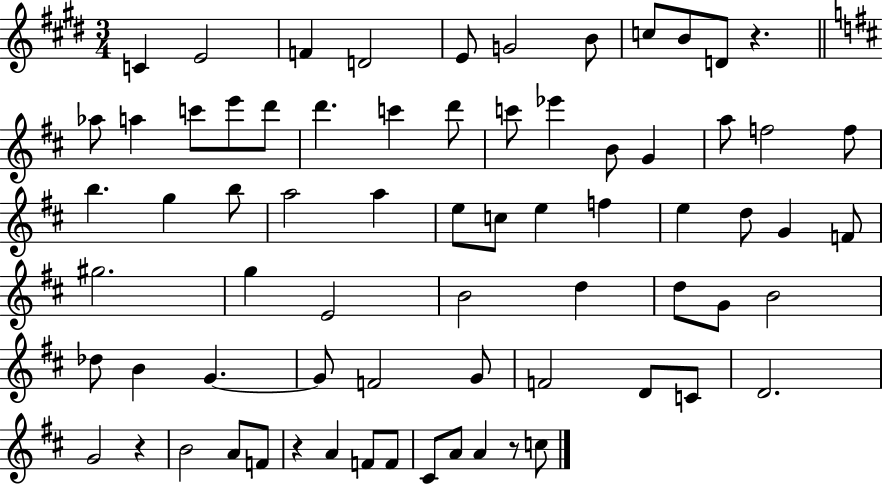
X:1
T:
M:3/4
L:1/8
K:E
=C2 E4 | =F2 =D4 | E =G4 B | =c B =D z3 ||
K:D
_a =a2 =c' e' d' | d'3 =c'2 d' | =c' _e'2 B G2 | a =f4 =f |
b3 g2 b | a4 a2 | e =c e2 =f2 | e2 d G2 =F |
^g6 | g2 E4 | B4 d2 | d G B4 |
_d B2 G3- | G =F4 G | =F4 D =C | D6 |
G4 z2 | B4 A =F | z2 A2 =F =F | C A A2 z =c |]